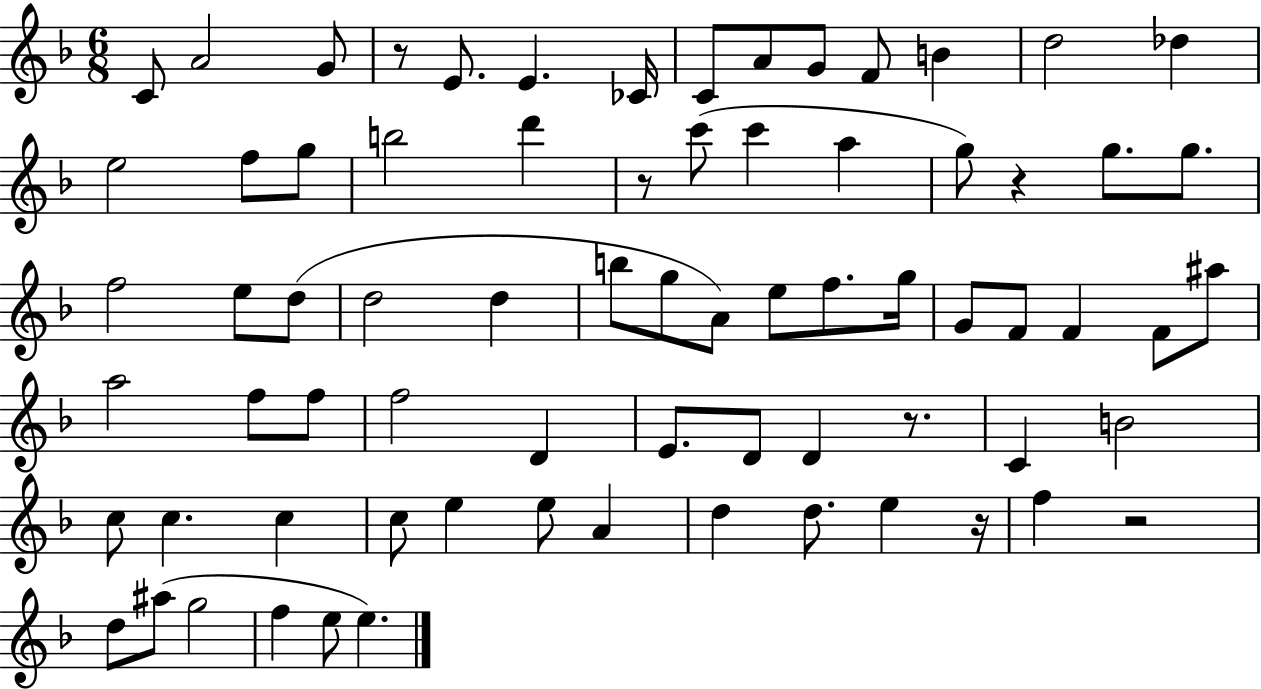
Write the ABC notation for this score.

X:1
T:
M:6/8
L:1/8
K:F
C A4 G | z E3/2 E3 _C/2 | C A G F =B2 | d4 _d2 |
e4 f g | =b4 d'2 | z (c' c'2 a2 | g) z2 g3/2 g3/2 |
f4 e (d | d4 d2 | =b g A) e f3/2 g/2 | G F F2 F ^a |
a4 f f | f4 D2 | E3/2 D D2 z3/2 | C2 =B4 |
c c3 c2 | c e2 e A2 | d2 d3/2 e2 z/2 | f2 z4 |
d (^a g4 | f2 e e3) |]